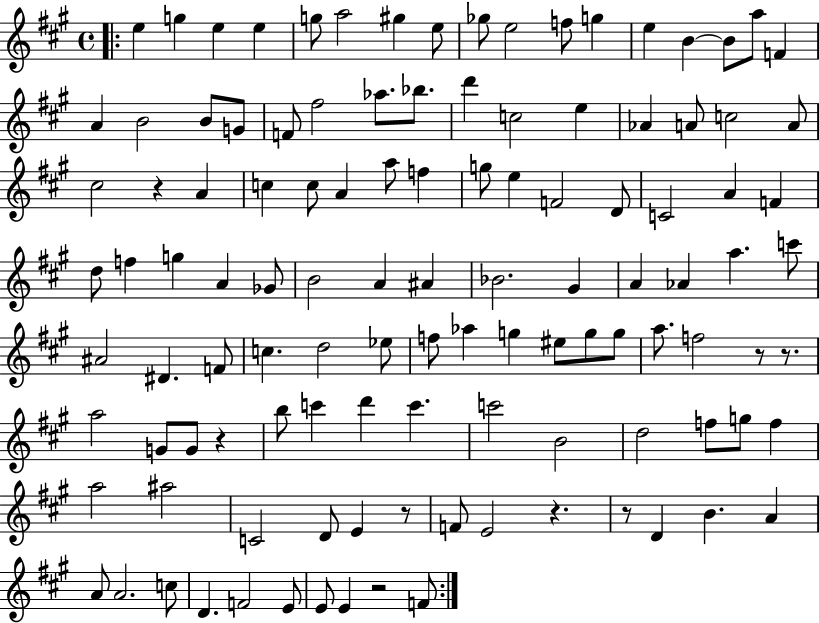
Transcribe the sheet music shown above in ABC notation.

X:1
T:
M:C
L:1/8
K:A
|: e2 =g2 e2 e2 | =g a4 ^g2 e | _g e4 =f =g2 | e2 B2- B a =F2 |
A2 B4 B =G | =F ^f4 _a3/2 _b3/2 | d'2 =c4 e2 | _A2 =A =c4 =A |
c4 z2 A2 | =c2 =c A2 a =f2 | =g e2 =F4 D | =C4 A2 =F2 |
d =f2 =g2 A2 _G | B4 A2 ^A2 | _B6 G2 | A2 _A2 =a3 =c' |
^A4 ^D3 =F | =c3 d4 _e | =f _a2 =g2 ^e =g =g | a3/2 =f4 z z3/2 |
a4 =G =G z2 | b =c'2 d'2 =c'3 | =c'4 B4 | d4 =f =g =f2 |
a4 ^a4 | =C4 D E2 z | =F E4 z3 | z D2 B3 A2 |
A A6 =c | D3 =F4 E | E E2 z4 =F :|